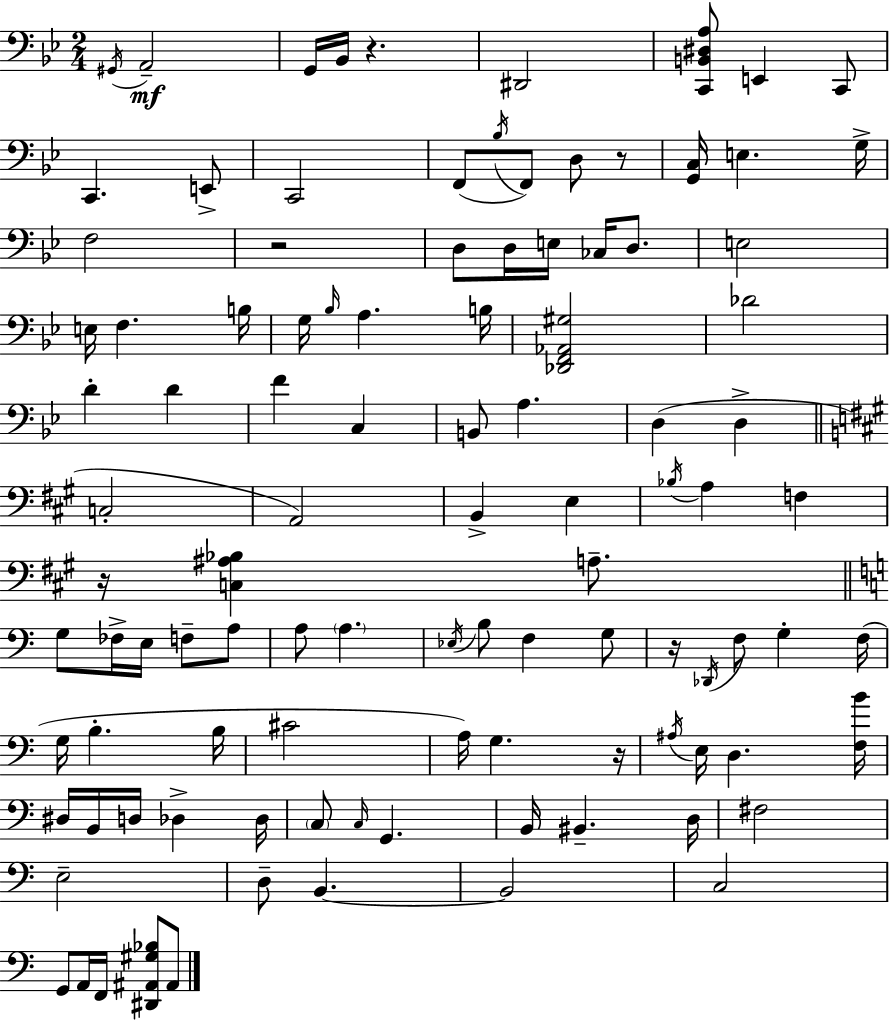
{G#2/s} A2/h G2/s Bb2/s R/q. D#2/h [C2,B2,D#3,A3]/e E2/q C2/e C2/q. E2/e C2/h F2/e {Bb3/s} F2/e D3/e R/e [G2,C3]/s E3/q. G3/s F3/h R/h D3/e D3/s E3/s Cb3/s D3/e. E3/h E3/s F3/q. B3/s G3/s {Bb3/s} A3/q. B3/s [Db2,F2,Ab2,G#3]/h Db4/h D4/q D4/q F4/q C3/q B2/e A3/q. D3/q D3/q C3/h A2/h B2/q E3/q {Bb3/s} A3/q F3/q R/s [C3,A#3,Bb3]/q A3/e. G3/e Fb3/s E3/s F3/e A3/e A3/e A3/q. {Eb3/s} B3/e F3/q G3/e R/s {Db2/s} F3/e G3/q F3/s G3/s B3/q. B3/s C#4/h A3/s G3/q. R/s {A#3/s} E3/s D3/q. [F3,B4]/s D#3/s B2/s D3/s Db3/q Db3/s C3/e {C3/s} G2/q. B2/s B#2/q. D3/s F#3/h E3/h D3/e B2/q. B2/h C3/h G2/e A2/s F2/s [D#2,A#2,G#3,Bb3]/e A#2/e